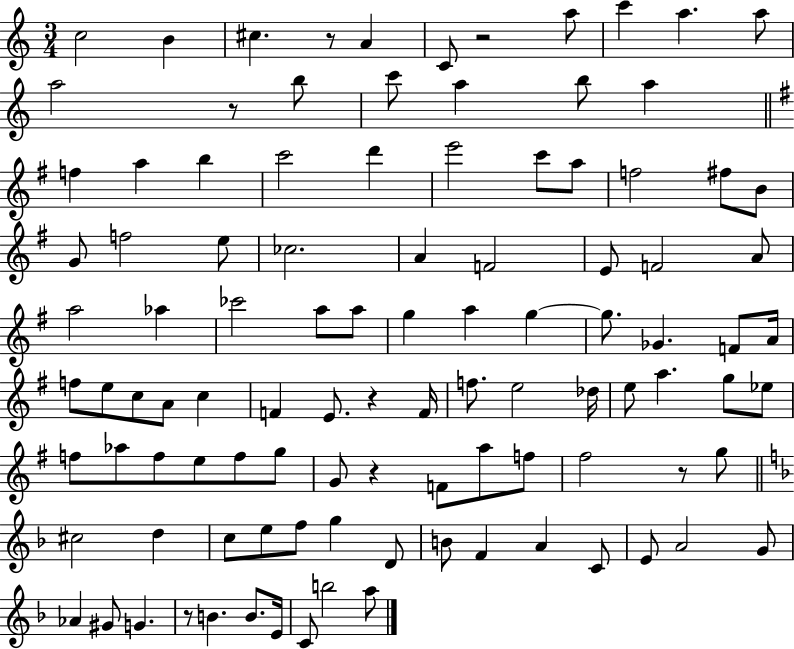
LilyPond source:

{
  \clef treble
  \numericTimeSignature
  \time 3/4
  \key c \major
  c''2 b'4 | cis''4. r8 a'4 | c'8 r2 a''8 | c'''4 a''4. a''8 | \break a''2 r8 b''8 | c'''8 a''4 b''8 a''4 | \bar "||" \break \key g \major f''4 a''4 b''4 | c'''2 d'''4 | e'''2 c'''8 a''8 | f''2 fis''8 b'8 | \break g'8 f''2 e''8 | ces''2. | a'4 f'2 | e'8 f'2 a'8 | \break a''2 aes''4 | ces'''2 a''8 a''8 | g''4 a''4 g''4~ | g''8. ges'4. f'8 a'16 | \break f''8 e''8 c''8 a'8 c''4 | f'4 e'8. r4 f'16 | f''8. e''2 des''16 | e''8 a''4. g''8 ees''8 | \break f''8 aes''8 f''8 e''8 f''8 g''8 | g'8 r4 f'8 a''8 f''8 | fis''2 r8 g''8 | \bar "||" \break \key f \major cis''2 d''4 | c''8 e''8 f''8 g''4 d'8 | b'8 f'4 a'4 c'8 | e'8 a'2 g'8 | \break aes'4 gis'8 g'4. | r8 b'4. b'8. e'16 | c'8 b''2 a''8 | \bar "|."
}